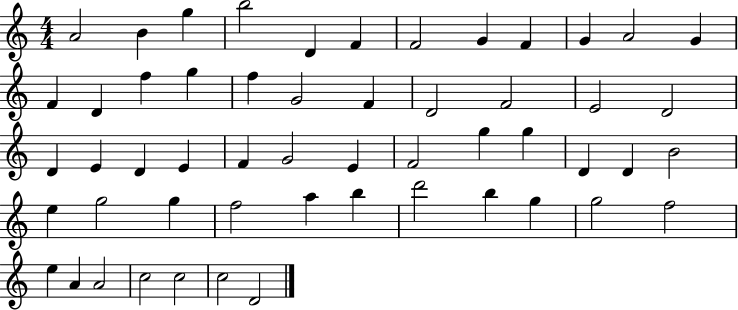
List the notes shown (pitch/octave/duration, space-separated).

A4/h B4/q G5/q B5/h D4/q F4/q F4/h G4/q F4/q G4/q A4/h G4/q F4/q D4/q F5/q G5/q F5/q G4/h F4/q D4/h F4/h E4/h D4/h D4/q E4/q D4/q E4/q F4/q G4/h E4/q F4/h G5/q G5/q D4/q D4/q B4/h E5/q G5/h G5/q F5/h A5/q B5/q D6/h B5/q G5/q G5/h F5/h E5/q A4/q A4/h C5/h C5/h C5/h D4/h